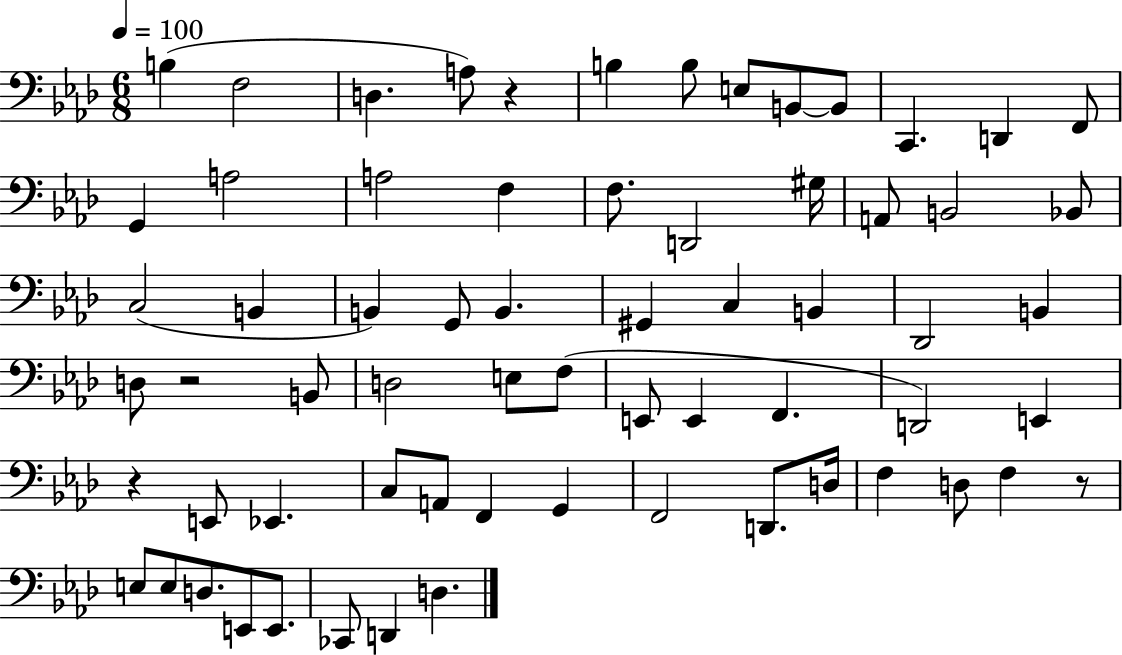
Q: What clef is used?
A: bass